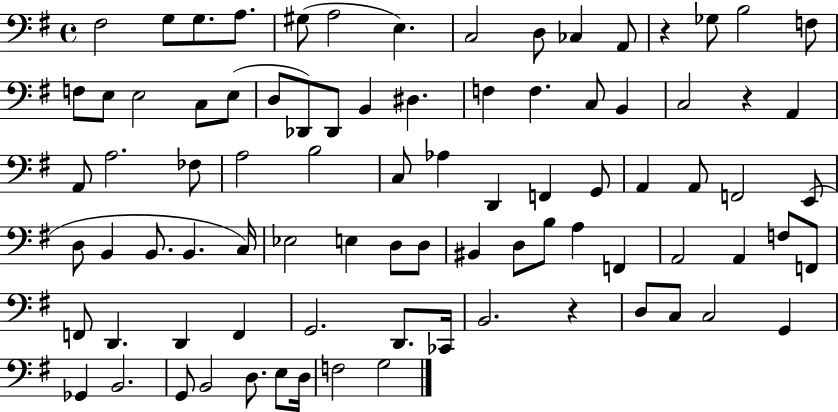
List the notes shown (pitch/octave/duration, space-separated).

F#3/h G3/e G3/e. A3/e. G#3/e A3/h E3/q. C3/h D3/e Cb3/q A2/e R/q Gb3/e B3/h F3/e F3/e E3/e E3/h C3/e E3/e D3/e Db2/e Db2/e B2/q D#3/q. F3/q F3/q. C3/e B2/q C3/h R/q A2/q A2/e A3/h. Fb3/e A3/h B3/h C3/e Ab3/q D2/q F2/q G2/e A2/q A2/e F2/h E2/e D3/e B2/q B2/e. B2/q. C3/s Eb3/h E3/q D3/e D3/e B#2/q D3/e B3/e A3/q F2/q A2/h A2/q F3/e F2/e F2/e D2/q. D2/q F2/q G2/h. D2/e. Cb2/s B2/h. R/q D3/e C3/e C3/h G2/q Gb2/q B2/h. G2/e B2/h D3/e. E3/e D3/s F3/h G3/h